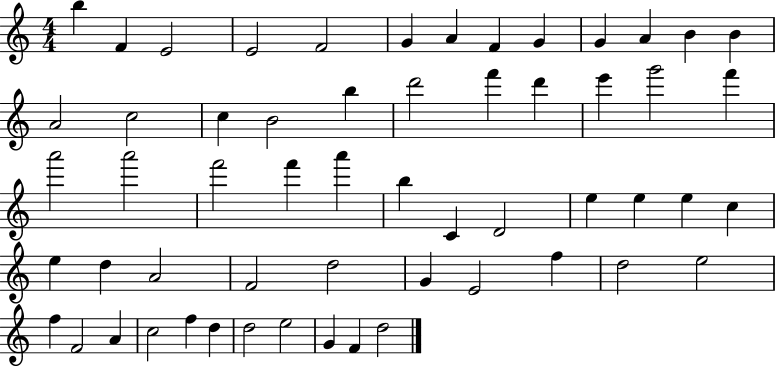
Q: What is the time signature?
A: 4/4